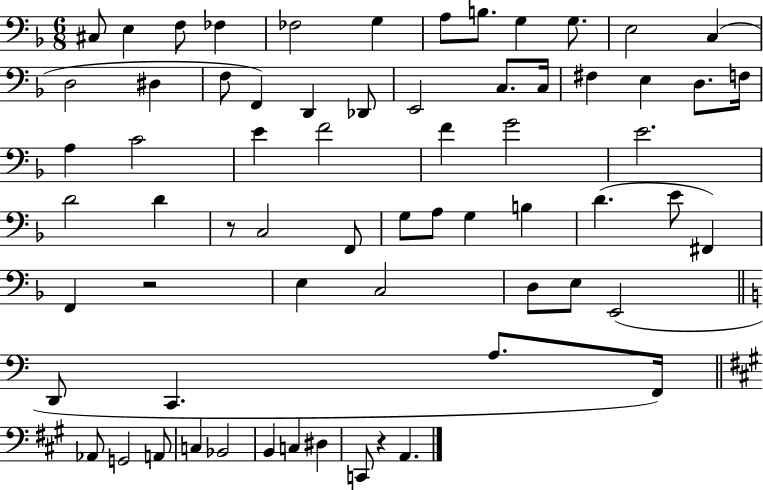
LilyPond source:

{
  \clef bass
  \numericTimeSignature
  \time 6/8
  \key f \major
  cis8 e4 f8 fes4 | fes2 g4 | a8 b8. g4 g8. | e2 c4( | \break d2 dis4 | f8 f,4) d,4 des,8 | e,2 c8. c16 | fis4 e4 d8. f16 | \break a4 c'2 | e'4 f'2 | f'4 g'2 | e'2. | \break d'2 d'4 | r8 c2 f,8 | g8 a8 g4 b4 | d'4.( e'8 fis,4) | \break f,4 r2 | e4 c2 | d8 e8 e,2( | \bar "||" \break \key a \minor d,8 c,4. a8. f,16) | \bar "||" \break \key a \major aes,8 g,2 a,8 | c4 bes,2 | b,4 c4 dis4 | c,8 r4 a,4. | \break \bar "|."
}